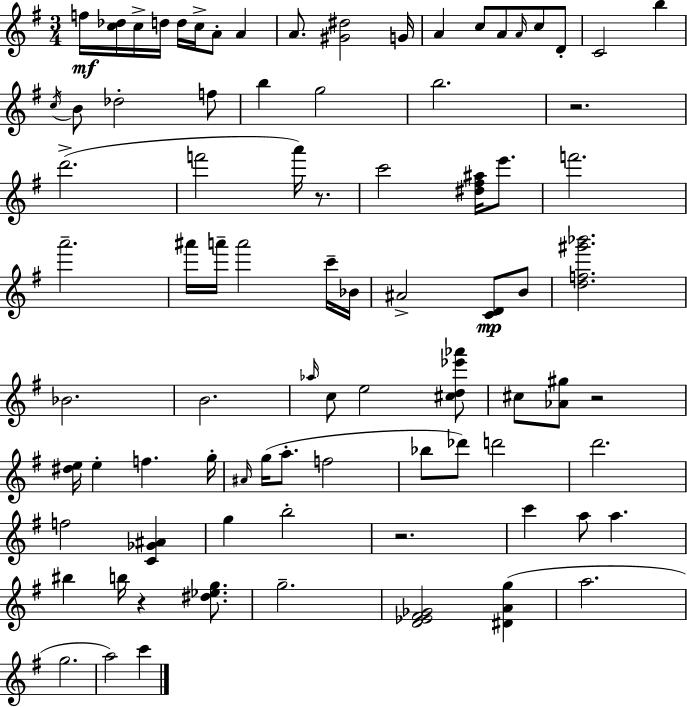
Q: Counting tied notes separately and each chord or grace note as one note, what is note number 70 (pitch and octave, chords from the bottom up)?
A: A5